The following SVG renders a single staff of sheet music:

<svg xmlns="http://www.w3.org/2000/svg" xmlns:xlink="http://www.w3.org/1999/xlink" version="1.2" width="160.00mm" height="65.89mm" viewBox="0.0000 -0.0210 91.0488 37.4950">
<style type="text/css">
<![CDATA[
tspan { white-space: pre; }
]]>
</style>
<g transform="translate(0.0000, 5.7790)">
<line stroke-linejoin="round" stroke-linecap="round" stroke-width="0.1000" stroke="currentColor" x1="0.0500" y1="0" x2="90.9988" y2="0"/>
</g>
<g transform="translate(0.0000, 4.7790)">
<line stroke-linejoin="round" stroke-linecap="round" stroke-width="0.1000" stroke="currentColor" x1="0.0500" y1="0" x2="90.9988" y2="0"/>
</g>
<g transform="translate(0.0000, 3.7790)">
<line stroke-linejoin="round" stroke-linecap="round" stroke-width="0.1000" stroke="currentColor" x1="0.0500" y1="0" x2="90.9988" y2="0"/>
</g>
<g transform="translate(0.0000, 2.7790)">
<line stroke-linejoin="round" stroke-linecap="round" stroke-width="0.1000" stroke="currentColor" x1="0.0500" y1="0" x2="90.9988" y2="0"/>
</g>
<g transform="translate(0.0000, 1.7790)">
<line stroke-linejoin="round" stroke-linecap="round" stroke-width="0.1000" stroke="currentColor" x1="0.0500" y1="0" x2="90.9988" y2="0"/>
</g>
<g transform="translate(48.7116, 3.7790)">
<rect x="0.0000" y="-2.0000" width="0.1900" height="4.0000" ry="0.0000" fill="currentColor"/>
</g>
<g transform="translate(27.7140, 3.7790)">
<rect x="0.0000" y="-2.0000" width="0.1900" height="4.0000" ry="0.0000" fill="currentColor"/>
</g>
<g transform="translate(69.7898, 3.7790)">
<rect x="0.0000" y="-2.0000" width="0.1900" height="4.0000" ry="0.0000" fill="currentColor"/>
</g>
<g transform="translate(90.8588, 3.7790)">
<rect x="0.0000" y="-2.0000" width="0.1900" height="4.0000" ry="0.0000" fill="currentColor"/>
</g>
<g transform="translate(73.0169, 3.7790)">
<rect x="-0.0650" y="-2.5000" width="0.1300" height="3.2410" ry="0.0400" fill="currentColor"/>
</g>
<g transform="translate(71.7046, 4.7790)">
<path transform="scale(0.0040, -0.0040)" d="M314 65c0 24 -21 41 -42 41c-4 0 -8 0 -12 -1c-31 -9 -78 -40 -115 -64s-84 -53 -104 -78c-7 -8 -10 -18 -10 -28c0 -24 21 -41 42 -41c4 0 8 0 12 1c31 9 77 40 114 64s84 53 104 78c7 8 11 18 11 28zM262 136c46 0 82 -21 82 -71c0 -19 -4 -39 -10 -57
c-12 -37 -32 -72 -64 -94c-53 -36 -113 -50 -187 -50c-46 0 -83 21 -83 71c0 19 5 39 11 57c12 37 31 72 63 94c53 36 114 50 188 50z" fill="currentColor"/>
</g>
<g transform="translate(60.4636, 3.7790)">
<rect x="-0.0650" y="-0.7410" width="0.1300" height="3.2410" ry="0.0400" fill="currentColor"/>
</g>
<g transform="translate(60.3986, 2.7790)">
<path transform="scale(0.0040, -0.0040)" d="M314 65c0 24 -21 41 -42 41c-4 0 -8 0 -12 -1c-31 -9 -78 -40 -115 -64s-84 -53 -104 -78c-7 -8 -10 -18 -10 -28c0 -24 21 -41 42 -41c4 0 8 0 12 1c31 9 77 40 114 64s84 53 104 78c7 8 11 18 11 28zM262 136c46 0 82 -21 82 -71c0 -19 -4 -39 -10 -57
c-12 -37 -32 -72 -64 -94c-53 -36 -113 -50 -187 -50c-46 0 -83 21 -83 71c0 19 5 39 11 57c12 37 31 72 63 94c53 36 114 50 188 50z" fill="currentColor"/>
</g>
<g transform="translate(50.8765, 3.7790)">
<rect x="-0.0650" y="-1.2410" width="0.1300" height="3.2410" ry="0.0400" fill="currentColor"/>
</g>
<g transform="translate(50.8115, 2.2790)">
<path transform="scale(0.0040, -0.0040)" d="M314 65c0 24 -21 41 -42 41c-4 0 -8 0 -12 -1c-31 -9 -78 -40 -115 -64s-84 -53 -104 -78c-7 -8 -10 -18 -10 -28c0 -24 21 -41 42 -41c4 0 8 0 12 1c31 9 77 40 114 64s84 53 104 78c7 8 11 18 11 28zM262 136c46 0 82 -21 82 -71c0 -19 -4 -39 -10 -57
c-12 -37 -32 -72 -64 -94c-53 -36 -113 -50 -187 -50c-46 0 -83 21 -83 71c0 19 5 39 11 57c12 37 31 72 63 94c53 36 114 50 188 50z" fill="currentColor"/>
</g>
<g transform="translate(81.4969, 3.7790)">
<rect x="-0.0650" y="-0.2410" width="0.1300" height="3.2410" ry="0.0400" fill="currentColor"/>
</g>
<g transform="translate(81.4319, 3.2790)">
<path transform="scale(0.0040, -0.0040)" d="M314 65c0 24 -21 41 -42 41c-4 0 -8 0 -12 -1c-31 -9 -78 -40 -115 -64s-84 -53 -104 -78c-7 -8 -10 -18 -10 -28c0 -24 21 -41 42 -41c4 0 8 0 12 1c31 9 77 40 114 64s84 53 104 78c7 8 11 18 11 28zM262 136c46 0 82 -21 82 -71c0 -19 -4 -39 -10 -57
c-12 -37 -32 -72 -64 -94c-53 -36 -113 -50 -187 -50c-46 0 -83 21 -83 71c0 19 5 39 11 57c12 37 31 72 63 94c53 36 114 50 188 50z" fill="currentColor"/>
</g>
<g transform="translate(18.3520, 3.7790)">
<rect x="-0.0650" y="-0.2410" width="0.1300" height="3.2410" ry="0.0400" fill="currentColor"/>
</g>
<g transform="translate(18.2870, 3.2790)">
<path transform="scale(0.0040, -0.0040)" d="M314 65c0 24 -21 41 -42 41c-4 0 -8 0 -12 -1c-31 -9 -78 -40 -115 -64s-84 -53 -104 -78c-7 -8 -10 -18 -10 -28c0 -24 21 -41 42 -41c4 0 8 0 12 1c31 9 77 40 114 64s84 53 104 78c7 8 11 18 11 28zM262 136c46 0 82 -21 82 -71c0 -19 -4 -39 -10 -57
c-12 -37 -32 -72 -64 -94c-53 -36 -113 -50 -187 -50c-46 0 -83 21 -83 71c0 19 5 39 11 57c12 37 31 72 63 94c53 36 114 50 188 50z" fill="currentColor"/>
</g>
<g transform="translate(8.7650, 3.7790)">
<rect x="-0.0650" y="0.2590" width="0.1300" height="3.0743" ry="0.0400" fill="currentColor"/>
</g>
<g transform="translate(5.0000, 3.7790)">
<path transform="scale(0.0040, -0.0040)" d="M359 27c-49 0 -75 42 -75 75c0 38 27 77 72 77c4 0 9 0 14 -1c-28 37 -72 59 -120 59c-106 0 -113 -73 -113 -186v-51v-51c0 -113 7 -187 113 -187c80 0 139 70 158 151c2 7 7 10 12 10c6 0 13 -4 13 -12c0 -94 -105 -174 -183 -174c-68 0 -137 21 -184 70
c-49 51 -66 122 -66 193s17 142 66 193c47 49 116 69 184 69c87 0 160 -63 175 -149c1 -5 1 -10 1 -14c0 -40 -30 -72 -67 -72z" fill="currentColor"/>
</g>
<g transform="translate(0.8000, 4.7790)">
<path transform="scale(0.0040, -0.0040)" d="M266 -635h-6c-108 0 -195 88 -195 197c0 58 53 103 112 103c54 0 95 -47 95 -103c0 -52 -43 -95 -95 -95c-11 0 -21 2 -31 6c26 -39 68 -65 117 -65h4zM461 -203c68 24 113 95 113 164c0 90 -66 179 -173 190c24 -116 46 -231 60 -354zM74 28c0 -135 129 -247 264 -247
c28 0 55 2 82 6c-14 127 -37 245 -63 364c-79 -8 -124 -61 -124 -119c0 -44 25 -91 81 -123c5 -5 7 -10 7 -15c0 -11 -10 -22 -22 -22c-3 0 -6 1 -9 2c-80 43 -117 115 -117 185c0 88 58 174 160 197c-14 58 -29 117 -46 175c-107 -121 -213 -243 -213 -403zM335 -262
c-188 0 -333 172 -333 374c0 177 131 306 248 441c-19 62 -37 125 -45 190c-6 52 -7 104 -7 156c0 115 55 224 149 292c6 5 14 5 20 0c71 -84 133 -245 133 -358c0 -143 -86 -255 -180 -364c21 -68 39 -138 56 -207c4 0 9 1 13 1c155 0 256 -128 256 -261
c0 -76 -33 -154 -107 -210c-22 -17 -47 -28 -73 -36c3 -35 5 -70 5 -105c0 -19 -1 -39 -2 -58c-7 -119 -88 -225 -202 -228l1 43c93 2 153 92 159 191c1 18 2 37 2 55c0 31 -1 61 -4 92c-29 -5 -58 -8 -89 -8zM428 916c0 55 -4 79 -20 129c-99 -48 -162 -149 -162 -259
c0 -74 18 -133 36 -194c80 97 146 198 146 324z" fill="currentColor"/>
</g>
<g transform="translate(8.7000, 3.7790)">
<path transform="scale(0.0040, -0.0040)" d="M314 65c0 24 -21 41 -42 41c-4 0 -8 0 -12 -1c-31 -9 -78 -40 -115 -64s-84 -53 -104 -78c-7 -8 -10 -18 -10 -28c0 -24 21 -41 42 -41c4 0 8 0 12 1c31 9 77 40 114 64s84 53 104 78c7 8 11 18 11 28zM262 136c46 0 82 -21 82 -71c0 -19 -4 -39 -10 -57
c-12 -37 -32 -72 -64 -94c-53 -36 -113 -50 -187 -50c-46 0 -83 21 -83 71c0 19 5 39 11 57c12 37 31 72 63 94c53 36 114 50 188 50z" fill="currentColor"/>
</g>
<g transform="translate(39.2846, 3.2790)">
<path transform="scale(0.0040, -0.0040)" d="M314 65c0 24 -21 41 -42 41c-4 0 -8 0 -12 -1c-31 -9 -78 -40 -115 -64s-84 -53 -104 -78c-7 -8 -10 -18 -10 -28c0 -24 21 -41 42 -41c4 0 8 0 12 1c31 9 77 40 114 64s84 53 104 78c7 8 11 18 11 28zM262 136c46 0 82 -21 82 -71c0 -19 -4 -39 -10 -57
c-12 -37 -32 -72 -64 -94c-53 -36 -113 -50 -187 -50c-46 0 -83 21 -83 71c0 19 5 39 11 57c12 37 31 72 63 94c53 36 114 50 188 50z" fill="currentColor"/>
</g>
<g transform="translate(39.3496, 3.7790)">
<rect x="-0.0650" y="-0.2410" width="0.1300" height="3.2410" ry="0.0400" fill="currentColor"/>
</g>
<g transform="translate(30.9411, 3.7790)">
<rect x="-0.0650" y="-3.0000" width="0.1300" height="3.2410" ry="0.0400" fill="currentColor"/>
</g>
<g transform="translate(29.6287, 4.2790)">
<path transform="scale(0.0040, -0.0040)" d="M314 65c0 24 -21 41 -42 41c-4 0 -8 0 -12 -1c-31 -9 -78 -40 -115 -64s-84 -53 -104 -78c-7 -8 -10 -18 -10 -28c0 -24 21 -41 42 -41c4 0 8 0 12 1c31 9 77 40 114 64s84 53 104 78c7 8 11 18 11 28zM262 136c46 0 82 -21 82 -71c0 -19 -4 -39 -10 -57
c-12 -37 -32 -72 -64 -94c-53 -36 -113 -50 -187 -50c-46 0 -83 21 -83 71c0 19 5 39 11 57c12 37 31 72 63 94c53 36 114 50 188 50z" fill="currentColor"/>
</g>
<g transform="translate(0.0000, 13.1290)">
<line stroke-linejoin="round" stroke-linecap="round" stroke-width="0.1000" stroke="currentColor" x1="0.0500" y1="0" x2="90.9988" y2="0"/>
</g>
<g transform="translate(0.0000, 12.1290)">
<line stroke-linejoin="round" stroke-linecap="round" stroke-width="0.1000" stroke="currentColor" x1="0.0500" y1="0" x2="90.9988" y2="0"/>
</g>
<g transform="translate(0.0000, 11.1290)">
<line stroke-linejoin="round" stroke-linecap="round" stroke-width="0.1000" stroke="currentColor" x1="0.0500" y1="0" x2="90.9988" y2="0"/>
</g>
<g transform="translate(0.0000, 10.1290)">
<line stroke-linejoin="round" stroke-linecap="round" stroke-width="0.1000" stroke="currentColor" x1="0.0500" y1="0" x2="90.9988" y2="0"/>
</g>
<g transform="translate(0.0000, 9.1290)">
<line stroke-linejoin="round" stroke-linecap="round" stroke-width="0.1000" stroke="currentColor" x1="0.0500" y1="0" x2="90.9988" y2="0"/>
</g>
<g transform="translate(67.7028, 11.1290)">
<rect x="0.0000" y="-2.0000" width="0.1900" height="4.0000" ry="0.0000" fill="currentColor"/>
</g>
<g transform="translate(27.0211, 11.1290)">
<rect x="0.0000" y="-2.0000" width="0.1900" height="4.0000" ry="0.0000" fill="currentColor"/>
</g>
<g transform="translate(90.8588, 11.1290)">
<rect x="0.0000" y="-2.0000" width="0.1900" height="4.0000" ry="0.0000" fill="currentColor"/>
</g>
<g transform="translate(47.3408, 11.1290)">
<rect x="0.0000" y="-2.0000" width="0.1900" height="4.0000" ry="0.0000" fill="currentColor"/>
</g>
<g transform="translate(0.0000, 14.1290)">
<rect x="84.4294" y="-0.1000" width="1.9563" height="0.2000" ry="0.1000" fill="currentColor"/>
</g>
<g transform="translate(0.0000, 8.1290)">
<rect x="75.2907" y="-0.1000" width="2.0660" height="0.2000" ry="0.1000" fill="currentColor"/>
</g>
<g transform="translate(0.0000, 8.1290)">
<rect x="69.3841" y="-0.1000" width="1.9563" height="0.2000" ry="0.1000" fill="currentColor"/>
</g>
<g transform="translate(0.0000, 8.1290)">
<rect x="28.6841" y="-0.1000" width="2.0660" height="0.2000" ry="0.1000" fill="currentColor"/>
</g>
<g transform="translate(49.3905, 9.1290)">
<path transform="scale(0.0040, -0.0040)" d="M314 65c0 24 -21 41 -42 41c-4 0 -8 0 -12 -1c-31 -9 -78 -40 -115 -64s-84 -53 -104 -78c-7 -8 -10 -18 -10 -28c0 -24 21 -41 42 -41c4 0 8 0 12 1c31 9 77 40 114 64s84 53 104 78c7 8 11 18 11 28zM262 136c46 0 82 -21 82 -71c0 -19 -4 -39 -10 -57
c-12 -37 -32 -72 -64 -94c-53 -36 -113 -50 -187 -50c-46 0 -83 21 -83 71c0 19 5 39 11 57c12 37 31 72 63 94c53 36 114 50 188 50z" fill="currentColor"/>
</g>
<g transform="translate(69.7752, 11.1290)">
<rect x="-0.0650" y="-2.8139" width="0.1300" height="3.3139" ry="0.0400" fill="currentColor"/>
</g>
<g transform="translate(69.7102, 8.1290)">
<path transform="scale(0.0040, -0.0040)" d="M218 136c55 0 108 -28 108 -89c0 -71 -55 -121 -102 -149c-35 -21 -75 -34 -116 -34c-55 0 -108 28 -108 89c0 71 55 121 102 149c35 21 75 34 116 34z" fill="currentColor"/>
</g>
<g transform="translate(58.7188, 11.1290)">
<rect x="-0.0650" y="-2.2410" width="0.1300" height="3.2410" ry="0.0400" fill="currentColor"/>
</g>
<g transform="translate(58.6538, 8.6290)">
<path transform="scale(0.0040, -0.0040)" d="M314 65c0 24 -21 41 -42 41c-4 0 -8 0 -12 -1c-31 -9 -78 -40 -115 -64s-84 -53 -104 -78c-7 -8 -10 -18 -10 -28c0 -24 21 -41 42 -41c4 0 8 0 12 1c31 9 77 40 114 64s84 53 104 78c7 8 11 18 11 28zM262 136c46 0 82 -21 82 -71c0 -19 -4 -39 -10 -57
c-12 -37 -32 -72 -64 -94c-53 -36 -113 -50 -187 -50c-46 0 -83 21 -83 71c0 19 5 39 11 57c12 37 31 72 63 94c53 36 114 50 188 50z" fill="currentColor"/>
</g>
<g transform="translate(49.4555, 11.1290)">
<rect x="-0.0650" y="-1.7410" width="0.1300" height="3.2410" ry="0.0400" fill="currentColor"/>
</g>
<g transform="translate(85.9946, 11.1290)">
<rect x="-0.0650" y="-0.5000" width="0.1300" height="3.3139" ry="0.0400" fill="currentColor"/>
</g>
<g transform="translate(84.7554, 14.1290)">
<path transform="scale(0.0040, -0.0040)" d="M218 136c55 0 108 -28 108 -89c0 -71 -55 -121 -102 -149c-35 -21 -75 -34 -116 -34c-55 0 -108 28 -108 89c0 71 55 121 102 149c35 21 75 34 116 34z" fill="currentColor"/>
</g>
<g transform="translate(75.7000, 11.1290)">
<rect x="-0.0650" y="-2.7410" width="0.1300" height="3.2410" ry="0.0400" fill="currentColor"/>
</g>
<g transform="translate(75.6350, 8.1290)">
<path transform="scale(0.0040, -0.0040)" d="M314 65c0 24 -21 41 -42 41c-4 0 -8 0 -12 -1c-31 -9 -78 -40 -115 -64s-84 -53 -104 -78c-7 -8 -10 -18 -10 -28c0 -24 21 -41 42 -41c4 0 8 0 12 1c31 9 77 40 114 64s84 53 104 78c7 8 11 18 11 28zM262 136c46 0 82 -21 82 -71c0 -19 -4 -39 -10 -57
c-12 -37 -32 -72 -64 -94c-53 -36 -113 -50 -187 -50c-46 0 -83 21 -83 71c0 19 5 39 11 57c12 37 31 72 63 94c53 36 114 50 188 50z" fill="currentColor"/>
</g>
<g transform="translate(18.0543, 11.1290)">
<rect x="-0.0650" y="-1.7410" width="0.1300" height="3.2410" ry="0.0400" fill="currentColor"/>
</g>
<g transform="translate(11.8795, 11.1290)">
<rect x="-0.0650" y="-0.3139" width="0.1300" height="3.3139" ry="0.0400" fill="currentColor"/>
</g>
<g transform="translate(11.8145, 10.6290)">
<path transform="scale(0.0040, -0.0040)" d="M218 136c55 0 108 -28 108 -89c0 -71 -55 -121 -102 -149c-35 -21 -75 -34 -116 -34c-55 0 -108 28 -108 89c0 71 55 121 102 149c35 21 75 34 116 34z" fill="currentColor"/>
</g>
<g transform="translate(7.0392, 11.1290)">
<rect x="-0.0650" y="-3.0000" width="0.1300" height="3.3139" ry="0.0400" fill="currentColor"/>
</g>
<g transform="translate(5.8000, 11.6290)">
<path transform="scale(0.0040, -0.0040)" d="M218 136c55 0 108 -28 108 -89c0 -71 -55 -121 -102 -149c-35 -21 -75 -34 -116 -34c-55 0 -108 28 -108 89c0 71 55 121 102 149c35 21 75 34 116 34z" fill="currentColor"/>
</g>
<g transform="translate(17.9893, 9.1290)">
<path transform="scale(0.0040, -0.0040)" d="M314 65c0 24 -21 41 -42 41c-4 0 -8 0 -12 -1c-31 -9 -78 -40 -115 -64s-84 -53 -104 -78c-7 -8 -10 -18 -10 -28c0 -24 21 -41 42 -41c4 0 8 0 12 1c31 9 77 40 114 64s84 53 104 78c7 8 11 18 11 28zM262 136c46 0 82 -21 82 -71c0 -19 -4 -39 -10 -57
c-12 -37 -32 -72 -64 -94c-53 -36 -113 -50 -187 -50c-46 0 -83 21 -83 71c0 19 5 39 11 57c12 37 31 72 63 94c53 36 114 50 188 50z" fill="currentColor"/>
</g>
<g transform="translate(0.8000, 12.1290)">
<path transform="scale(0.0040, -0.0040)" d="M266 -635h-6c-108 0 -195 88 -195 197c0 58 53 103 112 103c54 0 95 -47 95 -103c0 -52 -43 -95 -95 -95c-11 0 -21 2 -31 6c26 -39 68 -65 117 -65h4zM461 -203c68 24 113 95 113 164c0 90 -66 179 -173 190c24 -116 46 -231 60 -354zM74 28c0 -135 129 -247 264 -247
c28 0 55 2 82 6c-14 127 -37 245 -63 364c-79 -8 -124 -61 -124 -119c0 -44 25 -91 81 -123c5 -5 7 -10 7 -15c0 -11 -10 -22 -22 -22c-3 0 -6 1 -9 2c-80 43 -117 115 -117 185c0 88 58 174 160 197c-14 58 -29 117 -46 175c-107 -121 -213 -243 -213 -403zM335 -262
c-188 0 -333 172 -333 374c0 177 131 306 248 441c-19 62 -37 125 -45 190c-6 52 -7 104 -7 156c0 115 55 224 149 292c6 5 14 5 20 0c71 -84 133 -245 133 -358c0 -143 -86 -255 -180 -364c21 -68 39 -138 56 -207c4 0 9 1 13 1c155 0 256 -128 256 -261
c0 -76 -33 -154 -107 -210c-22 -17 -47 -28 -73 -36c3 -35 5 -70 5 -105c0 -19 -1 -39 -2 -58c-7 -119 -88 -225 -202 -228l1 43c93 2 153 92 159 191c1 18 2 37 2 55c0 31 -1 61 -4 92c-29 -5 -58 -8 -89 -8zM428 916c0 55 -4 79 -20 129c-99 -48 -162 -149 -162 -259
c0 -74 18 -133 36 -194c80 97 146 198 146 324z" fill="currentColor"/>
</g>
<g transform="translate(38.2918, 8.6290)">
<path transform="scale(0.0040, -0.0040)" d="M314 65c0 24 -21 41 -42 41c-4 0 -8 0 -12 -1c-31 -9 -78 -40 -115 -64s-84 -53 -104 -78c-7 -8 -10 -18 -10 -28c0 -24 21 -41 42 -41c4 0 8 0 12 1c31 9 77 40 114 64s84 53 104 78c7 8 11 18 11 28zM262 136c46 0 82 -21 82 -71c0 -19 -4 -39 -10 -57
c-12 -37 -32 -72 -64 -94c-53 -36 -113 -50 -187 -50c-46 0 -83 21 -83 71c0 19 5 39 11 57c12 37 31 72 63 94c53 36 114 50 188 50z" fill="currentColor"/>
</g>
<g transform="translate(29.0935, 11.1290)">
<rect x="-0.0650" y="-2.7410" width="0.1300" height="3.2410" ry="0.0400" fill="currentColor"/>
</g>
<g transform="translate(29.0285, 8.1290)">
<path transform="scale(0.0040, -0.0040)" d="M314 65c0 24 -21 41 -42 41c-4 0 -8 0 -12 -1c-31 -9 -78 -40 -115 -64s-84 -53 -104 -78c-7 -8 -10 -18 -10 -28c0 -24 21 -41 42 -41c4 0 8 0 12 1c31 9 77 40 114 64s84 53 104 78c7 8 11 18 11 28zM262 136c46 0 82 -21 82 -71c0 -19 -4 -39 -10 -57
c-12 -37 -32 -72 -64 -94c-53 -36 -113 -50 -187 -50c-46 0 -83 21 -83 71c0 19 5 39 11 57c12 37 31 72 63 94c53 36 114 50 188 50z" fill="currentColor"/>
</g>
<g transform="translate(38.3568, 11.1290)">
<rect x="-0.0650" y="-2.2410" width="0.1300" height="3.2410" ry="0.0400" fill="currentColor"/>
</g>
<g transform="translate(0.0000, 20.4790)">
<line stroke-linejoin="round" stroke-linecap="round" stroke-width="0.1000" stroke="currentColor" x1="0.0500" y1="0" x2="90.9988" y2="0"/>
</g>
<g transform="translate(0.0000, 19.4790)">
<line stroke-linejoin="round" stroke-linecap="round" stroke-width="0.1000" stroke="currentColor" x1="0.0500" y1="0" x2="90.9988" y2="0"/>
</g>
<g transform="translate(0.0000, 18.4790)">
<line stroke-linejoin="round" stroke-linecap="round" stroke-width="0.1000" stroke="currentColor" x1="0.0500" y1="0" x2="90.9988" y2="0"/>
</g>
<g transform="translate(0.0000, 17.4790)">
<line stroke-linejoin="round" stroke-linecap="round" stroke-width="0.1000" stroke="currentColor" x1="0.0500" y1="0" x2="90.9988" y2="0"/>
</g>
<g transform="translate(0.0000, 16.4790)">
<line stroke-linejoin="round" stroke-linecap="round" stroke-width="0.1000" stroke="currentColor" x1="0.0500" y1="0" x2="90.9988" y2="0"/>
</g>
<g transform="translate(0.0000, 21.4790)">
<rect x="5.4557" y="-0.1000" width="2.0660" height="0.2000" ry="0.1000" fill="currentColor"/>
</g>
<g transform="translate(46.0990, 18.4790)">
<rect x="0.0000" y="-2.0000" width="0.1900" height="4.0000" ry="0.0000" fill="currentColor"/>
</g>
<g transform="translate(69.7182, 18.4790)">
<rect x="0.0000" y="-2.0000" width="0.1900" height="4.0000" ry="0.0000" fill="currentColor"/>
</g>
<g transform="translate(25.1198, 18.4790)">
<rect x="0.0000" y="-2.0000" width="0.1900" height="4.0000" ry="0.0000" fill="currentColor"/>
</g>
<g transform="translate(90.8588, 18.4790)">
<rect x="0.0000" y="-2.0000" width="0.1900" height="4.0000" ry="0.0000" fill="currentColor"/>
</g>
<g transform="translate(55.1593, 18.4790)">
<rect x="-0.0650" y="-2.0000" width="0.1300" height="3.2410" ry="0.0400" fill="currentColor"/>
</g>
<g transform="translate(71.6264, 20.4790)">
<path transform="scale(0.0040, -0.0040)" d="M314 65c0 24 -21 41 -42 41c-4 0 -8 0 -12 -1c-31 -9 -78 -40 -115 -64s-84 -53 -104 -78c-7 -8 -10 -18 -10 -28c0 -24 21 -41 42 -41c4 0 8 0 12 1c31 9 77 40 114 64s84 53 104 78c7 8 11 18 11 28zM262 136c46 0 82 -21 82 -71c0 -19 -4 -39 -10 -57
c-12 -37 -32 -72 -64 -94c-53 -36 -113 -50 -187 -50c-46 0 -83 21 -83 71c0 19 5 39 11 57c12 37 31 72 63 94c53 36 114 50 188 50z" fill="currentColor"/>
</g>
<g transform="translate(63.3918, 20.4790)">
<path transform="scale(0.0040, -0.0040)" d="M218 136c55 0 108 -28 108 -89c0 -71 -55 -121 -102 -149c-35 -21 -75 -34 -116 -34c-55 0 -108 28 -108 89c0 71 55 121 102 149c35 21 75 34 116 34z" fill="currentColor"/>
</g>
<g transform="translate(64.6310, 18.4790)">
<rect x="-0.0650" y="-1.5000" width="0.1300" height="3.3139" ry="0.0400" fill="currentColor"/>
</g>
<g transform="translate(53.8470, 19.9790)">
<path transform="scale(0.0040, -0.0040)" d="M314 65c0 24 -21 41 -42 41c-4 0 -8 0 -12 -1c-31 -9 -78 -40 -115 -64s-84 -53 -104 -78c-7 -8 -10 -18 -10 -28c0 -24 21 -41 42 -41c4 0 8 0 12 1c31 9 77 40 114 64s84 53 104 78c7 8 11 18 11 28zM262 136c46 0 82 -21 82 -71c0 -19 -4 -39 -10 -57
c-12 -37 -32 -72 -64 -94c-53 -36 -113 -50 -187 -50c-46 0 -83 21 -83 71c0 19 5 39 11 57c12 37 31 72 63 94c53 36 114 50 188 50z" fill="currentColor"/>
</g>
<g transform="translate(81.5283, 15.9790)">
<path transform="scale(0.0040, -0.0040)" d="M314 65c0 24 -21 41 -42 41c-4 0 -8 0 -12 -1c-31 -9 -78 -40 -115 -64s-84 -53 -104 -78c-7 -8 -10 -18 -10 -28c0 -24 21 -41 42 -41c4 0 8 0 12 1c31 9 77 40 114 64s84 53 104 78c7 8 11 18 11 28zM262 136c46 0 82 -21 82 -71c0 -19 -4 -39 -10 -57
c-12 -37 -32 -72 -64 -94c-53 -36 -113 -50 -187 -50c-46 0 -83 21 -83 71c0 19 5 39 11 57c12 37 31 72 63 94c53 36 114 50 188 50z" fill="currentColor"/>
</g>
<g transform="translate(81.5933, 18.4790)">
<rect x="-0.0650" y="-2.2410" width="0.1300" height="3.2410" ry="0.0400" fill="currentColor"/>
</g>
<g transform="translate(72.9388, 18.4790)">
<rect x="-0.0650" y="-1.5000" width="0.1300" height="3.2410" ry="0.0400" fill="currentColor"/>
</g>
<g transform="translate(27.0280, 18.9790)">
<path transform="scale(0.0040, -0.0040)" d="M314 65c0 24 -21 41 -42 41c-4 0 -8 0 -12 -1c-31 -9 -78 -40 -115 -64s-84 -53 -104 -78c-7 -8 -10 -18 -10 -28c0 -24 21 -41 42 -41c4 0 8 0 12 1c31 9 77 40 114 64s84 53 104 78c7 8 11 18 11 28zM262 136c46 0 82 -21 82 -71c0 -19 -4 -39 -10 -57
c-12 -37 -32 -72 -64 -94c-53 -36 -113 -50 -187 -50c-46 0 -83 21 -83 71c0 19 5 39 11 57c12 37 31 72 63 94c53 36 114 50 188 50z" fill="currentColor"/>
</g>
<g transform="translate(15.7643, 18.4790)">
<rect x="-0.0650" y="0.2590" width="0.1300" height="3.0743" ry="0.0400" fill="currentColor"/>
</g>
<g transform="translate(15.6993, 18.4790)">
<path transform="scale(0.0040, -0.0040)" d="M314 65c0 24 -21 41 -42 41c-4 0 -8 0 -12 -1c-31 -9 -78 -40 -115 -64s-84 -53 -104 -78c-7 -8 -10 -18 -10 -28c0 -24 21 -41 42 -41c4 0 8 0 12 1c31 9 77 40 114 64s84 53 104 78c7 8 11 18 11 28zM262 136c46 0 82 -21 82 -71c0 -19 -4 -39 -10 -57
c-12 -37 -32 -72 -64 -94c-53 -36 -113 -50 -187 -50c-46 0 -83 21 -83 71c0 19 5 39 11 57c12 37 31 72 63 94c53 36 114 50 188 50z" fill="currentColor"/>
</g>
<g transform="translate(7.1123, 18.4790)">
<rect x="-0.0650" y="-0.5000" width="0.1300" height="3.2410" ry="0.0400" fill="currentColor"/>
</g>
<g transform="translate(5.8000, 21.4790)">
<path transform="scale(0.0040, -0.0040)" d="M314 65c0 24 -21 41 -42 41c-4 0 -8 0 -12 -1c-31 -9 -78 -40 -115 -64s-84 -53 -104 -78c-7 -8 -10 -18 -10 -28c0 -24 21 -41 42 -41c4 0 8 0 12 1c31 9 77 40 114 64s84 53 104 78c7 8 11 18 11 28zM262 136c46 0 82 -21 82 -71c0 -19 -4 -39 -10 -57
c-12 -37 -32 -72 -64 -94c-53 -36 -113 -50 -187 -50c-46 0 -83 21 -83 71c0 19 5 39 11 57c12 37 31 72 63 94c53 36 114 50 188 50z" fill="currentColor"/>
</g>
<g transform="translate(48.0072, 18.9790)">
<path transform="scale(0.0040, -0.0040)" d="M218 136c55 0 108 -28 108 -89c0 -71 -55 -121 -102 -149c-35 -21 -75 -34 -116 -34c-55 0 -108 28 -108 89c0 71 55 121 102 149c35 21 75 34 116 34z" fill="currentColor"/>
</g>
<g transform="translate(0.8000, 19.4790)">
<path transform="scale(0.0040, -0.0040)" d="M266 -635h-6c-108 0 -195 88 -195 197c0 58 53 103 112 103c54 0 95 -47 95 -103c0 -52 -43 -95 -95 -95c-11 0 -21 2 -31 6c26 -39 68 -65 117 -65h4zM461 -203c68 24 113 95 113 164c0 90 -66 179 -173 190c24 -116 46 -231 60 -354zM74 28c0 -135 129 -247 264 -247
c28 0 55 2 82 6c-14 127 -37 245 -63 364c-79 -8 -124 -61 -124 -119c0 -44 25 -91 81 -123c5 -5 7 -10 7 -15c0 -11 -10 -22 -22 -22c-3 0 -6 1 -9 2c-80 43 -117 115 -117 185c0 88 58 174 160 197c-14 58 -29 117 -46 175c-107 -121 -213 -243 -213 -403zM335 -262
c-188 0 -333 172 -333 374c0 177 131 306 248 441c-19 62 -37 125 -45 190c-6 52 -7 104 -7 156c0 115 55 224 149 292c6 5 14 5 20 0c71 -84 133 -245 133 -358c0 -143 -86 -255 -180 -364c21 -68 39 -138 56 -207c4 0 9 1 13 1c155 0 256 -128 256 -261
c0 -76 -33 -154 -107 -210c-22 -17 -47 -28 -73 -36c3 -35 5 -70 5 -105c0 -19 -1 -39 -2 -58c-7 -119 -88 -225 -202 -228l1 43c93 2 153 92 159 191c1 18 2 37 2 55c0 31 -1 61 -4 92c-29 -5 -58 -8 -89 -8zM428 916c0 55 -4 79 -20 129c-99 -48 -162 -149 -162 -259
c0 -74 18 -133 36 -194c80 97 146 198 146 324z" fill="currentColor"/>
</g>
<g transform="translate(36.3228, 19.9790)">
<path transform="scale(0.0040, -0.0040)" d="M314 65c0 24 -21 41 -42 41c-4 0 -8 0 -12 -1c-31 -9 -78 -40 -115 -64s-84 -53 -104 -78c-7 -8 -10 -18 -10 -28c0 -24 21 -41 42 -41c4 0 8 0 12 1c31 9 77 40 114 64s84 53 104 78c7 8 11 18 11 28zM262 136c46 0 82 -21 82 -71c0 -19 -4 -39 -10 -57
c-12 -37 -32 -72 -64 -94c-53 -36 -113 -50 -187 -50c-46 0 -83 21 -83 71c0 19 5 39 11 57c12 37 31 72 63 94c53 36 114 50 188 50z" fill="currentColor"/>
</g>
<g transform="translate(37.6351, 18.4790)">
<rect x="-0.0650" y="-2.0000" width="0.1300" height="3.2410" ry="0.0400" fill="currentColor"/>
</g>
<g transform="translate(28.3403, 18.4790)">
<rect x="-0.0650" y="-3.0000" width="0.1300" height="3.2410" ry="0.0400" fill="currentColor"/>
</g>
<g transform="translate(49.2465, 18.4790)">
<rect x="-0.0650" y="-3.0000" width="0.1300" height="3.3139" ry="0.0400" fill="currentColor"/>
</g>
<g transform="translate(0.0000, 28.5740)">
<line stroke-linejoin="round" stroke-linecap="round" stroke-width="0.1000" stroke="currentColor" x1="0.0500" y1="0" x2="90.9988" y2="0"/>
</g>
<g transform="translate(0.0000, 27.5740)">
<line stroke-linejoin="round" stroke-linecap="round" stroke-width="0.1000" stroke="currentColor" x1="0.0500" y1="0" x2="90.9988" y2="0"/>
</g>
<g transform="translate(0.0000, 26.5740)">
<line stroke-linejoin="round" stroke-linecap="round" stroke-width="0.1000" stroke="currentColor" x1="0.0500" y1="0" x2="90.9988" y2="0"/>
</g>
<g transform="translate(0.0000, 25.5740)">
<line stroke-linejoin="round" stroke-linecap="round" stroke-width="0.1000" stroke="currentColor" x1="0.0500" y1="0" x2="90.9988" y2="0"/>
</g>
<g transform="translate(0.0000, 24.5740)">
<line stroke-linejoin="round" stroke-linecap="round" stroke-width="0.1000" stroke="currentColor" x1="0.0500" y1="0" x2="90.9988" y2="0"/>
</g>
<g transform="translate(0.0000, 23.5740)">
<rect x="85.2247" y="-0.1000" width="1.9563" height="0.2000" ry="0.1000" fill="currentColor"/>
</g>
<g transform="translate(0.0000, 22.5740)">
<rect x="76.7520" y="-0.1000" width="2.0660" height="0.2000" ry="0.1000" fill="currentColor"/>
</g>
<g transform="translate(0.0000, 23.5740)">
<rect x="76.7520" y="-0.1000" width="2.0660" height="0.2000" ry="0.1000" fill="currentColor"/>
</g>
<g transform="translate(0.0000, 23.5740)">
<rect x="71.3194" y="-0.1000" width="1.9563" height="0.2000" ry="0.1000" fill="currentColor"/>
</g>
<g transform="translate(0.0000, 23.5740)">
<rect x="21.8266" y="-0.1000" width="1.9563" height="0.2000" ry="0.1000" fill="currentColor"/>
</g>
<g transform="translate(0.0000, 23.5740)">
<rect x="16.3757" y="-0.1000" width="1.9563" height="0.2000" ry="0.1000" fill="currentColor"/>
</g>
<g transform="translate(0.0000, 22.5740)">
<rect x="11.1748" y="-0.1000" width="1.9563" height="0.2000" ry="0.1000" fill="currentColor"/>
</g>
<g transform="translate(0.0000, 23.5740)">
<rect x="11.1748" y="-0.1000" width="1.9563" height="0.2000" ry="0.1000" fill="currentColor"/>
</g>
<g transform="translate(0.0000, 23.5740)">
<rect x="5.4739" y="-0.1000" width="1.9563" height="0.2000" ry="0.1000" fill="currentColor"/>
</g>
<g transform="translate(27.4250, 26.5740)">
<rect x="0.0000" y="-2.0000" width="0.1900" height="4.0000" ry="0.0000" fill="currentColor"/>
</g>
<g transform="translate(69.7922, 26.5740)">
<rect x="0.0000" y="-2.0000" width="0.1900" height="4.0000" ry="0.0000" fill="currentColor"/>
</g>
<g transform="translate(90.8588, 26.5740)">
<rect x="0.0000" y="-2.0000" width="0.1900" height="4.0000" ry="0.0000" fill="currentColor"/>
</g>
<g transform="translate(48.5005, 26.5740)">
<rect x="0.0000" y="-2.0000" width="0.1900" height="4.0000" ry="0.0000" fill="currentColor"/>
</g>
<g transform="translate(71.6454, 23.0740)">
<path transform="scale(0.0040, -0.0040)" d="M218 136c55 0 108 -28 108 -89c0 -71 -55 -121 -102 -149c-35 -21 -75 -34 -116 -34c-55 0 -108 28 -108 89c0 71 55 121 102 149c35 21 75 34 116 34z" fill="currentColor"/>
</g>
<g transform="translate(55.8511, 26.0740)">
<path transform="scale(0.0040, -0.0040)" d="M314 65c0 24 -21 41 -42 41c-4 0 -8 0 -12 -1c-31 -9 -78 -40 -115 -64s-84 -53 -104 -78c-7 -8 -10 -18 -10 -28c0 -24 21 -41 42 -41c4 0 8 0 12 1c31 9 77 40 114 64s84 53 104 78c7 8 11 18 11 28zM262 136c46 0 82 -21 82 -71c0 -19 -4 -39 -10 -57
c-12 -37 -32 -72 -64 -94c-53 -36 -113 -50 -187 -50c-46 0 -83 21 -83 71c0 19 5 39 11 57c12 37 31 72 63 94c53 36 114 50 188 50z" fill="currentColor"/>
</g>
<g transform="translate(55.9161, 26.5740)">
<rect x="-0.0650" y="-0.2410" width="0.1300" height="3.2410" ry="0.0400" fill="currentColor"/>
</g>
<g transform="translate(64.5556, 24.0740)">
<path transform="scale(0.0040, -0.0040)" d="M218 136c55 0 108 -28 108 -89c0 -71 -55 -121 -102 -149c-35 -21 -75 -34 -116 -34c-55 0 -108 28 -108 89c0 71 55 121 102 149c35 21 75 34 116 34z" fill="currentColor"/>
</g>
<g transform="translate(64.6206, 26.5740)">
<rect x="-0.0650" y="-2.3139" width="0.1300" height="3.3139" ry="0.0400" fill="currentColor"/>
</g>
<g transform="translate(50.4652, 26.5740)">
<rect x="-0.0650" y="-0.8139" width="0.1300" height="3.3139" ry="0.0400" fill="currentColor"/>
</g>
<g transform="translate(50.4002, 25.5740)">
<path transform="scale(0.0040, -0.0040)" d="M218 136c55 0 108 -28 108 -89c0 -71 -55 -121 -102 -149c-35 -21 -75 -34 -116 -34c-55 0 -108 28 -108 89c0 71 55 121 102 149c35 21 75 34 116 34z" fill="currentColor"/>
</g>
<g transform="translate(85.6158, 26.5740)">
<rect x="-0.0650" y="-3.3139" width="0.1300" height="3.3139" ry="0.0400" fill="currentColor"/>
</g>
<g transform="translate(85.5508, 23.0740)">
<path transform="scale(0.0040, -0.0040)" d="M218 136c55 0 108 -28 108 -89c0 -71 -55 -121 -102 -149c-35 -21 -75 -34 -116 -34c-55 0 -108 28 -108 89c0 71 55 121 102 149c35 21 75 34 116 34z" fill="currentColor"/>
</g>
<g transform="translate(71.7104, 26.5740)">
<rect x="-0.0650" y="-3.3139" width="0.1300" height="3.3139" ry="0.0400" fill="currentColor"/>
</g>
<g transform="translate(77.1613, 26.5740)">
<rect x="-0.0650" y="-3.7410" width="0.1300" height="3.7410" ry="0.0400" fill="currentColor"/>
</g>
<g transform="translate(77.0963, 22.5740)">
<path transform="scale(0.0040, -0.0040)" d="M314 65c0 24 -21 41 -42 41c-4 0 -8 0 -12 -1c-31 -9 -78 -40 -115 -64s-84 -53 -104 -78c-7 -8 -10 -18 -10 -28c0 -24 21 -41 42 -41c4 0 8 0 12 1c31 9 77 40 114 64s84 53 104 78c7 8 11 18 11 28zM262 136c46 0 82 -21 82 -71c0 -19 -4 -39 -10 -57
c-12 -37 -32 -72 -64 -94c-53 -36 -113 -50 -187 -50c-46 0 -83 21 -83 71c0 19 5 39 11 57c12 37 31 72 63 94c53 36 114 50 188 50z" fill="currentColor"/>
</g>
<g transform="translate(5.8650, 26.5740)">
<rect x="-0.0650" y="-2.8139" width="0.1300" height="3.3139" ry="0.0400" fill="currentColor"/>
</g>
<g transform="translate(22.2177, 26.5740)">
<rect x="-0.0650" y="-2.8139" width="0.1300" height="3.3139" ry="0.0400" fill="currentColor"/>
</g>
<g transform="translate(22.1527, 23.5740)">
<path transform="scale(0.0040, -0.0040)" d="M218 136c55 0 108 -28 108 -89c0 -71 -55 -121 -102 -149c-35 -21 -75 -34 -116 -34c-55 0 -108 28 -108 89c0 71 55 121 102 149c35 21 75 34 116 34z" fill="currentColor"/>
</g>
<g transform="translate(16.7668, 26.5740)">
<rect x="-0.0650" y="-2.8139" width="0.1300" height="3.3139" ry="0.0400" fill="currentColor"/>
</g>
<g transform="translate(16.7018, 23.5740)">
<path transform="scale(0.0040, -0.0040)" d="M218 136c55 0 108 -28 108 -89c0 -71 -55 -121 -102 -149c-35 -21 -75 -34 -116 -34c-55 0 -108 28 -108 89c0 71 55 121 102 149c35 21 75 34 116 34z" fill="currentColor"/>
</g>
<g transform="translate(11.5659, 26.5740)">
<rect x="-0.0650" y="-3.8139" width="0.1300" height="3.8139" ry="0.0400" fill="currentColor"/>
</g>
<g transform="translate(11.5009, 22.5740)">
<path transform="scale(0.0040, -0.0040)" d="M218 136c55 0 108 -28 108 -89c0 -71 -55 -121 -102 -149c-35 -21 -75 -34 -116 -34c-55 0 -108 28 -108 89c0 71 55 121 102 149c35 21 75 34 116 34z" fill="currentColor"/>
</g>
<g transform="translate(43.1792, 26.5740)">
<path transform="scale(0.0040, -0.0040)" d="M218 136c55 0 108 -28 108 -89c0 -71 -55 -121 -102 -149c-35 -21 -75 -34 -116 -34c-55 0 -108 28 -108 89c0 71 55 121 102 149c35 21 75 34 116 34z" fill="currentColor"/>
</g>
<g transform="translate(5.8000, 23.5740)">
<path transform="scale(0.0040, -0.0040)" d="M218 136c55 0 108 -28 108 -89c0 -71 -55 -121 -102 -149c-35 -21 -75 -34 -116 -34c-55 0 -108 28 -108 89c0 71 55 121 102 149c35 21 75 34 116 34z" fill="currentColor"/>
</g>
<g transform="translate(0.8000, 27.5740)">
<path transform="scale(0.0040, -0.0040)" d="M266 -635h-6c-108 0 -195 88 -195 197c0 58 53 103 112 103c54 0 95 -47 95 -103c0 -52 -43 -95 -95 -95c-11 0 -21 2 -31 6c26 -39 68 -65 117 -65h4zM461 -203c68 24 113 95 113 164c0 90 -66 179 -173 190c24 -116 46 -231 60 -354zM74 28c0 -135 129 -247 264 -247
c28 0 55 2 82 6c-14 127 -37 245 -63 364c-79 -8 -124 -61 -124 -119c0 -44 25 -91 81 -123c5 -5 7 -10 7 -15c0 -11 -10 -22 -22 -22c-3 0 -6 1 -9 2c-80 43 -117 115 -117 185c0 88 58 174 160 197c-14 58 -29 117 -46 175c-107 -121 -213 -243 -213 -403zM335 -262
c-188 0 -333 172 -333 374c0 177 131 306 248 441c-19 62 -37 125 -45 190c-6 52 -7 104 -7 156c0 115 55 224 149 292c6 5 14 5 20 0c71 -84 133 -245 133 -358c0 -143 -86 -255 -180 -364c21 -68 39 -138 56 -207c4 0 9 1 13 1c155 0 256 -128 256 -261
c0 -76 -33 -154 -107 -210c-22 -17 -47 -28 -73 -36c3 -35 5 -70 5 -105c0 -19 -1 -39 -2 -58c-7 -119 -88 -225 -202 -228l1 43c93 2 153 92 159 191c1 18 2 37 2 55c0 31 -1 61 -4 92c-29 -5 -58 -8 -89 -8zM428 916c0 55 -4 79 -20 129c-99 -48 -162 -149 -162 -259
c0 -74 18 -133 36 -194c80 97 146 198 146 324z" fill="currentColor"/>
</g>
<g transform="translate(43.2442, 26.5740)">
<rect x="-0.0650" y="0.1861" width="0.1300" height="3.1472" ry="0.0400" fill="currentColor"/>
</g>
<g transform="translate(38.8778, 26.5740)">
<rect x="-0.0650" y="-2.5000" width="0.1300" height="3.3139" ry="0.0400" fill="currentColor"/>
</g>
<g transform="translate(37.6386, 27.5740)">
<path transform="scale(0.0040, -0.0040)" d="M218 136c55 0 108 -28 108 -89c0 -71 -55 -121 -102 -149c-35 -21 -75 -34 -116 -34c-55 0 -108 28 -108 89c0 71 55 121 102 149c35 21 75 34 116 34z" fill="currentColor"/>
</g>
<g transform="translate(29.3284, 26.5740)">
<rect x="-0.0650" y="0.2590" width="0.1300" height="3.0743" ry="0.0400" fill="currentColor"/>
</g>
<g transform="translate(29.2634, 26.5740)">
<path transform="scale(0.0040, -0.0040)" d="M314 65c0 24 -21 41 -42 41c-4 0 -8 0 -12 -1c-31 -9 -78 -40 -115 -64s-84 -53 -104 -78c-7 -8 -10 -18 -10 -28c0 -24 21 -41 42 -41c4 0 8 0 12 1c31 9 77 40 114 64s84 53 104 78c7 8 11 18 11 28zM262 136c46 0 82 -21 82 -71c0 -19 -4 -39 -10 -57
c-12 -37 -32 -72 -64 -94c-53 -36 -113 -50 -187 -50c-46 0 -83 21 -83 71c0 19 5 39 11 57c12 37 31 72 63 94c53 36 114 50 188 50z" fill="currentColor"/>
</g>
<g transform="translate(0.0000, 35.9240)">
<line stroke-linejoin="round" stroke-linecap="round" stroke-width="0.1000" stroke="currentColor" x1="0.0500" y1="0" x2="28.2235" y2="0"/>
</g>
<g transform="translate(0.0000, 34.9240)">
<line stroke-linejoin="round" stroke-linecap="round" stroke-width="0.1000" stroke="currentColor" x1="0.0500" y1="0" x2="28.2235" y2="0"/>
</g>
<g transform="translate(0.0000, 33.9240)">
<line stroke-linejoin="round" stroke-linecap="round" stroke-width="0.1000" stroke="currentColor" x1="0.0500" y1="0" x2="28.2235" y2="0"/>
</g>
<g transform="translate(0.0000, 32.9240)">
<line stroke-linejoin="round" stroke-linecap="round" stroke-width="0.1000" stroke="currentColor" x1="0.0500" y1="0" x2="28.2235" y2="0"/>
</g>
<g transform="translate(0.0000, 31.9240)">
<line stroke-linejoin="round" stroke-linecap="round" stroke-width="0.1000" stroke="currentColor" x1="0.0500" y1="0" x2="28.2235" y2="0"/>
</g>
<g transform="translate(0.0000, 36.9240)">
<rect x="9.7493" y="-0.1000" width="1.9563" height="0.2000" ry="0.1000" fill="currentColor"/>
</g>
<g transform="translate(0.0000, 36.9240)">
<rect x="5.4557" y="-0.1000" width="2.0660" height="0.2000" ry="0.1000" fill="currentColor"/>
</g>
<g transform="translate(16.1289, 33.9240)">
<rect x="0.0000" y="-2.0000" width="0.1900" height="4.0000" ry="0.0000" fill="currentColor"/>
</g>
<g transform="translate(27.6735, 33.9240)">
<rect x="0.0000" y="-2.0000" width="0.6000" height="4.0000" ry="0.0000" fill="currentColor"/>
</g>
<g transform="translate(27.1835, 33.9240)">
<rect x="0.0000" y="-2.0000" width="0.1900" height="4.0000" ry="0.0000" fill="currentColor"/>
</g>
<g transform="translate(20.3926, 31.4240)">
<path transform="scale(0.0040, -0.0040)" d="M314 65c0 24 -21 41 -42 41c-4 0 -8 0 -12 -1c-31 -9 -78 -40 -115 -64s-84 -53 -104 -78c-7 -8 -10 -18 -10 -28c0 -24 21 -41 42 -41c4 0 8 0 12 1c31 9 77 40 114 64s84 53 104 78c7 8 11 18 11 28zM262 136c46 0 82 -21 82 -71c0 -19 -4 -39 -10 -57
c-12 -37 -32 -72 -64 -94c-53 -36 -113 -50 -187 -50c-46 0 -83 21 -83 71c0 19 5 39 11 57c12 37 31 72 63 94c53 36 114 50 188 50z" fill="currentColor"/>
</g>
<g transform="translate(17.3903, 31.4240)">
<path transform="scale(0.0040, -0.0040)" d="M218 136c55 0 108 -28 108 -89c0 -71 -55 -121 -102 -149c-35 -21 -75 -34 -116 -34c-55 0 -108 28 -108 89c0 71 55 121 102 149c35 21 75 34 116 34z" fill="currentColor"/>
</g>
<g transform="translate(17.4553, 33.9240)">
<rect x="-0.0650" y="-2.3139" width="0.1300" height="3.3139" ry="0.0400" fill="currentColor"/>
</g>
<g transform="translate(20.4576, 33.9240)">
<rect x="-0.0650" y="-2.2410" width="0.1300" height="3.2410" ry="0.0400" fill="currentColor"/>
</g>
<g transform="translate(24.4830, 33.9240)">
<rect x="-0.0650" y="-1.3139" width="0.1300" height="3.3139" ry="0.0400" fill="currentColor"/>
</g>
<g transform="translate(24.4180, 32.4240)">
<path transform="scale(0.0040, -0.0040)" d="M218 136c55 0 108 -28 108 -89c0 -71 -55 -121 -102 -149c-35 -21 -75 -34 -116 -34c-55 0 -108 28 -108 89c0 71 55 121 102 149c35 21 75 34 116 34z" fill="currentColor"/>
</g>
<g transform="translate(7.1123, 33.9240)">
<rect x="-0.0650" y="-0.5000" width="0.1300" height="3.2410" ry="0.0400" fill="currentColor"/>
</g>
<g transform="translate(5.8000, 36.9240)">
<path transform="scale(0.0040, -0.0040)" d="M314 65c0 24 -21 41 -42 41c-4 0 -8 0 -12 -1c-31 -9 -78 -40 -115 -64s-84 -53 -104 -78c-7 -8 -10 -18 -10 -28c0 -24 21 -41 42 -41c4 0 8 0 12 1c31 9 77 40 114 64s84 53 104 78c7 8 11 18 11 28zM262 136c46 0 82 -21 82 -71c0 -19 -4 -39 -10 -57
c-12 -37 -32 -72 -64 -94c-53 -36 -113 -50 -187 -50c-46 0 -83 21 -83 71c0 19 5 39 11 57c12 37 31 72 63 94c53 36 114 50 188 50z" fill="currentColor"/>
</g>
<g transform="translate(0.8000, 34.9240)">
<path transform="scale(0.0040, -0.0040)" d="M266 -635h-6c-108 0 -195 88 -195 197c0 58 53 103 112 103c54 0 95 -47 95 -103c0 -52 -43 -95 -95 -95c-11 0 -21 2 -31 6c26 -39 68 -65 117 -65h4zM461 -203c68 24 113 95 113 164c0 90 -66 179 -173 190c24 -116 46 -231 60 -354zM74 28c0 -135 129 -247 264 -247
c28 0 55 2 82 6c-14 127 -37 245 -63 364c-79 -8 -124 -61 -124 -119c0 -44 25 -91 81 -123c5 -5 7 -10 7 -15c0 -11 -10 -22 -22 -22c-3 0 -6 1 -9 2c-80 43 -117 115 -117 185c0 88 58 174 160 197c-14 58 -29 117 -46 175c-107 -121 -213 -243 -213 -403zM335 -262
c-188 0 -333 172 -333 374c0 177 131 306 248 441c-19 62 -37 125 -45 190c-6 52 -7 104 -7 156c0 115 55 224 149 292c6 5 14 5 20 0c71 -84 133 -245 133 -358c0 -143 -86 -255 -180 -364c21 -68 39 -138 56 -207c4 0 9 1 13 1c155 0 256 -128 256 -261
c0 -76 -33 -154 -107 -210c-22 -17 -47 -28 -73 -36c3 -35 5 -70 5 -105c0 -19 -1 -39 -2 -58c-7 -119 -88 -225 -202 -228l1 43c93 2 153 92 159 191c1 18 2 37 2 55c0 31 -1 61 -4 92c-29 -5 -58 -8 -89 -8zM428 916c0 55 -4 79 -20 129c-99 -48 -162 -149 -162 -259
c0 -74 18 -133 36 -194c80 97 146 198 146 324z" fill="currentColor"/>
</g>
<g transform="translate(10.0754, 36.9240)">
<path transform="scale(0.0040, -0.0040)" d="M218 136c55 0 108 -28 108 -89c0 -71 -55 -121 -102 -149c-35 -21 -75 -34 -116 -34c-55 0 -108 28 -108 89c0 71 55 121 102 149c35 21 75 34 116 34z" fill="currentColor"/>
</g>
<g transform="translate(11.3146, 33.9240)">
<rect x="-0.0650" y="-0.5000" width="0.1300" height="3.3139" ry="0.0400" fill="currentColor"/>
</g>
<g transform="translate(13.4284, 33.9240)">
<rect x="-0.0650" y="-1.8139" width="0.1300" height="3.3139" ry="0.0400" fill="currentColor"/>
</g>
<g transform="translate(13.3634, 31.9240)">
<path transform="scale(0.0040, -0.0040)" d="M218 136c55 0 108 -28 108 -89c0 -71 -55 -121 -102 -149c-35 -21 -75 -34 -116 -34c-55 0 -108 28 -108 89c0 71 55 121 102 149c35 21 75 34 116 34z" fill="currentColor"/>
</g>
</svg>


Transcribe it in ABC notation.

X:1
T:
M:C
L:1/8
K:C
B4 c4 | A4 c4 | e4 d4 | G4 c4 |
A2 c2 f4 | a4 g4 | f4 g4 | a2 a4 C2 |
C4 B4 | A4 F4 | A2 F4 E2 | E4 g4 |
a2 c'2 a2 a2 | B4 G2 B2 | d2 c4 g2 | b2 c'4 b2 |
C4 C2 f2 | g2 g4 e2 |]